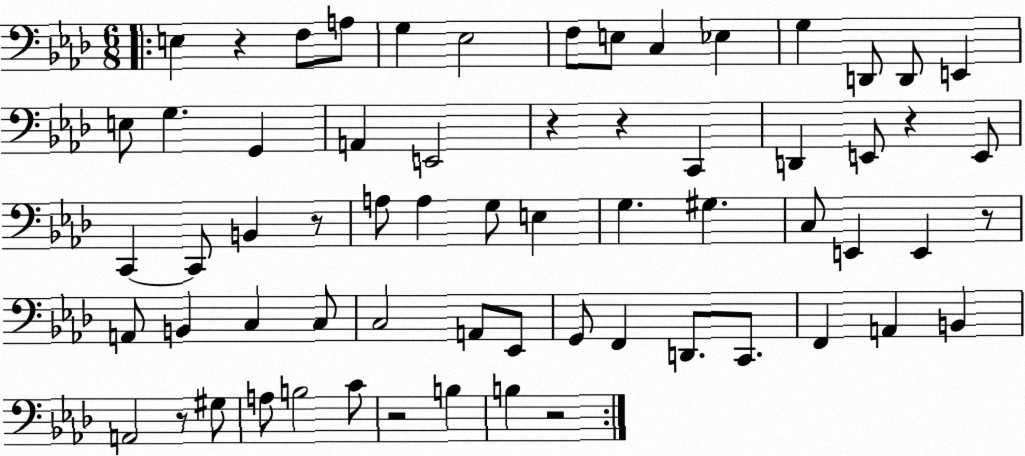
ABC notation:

X:1
T:
M:6/8
L:1/8
K:Ab clef=bass
|: =E,2 z2 F, =A, | G,2 E,4 | F, =E, C,2 _E,2 | G,2 =D,, =D,, =E,,2 |
=E, G,3 G,,2 | =A,,2 =E,,4 | z2 z2 C,,2 | =D,,2 =E,, z2 =E,, |
C,,2- C,, =B,,2 z | =A, =A,2 G, =E,2 | G,3 ^G,3 | C, =E,,2 =E,,2 z |
=A,, =B,,2 C,2 C, | C,4 =A,, E,, | G,, F,,2 =D,,3/2 C,,3/2 | F,,2 =A,,2 =B,,2 |
=A,,4 z ^G, | =A, =B,4 C | z4 =B,2 | =B,2 z4 :|